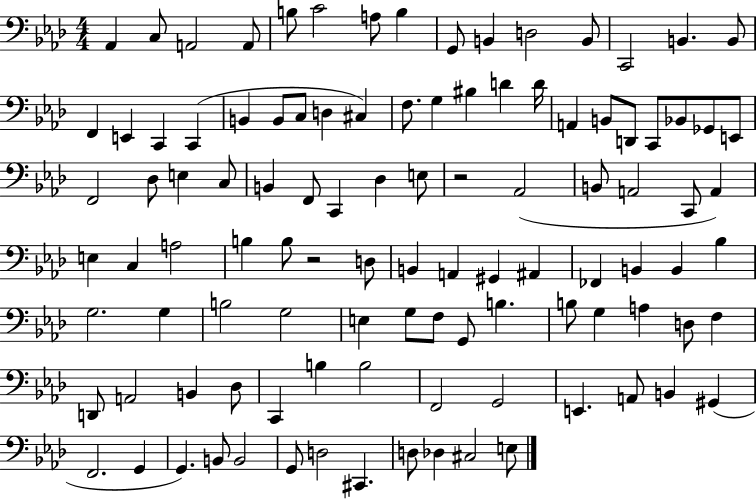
Ab2/q C3/e A2/h A2/e B3/e C4/h A3/e B3/q G2/e B2/q D3/h B2/e C2/h B2/q. B2/e F2/q E2/q C2/q C2/q B2/q B2/e C3/e D3/q C#3/q F3/e. G3/q B#3/q D4/q D4/s A2/q B2/e D2/e C2/e Bb2/e Gb2/e E2/e F2/h Db3/e E3/q C3/e B2/q F2/e C2/q Db3/q E3/e R/h Ab2/h B2/e A2/h C2/e A2/q E3/q C3/q A3/h B3/q B3/e R/h D3/e B2/q A2/q G#2/q A#2/q Fb2/q B2/q B2/q Bb3/q G3/h. G3/q B3/h G3/h E3/q G3/e F3/e G2/e B3/q. B3/e G3/q A3/q D3/e F3/q D2/e A2/h B2/q Db3/e C2/q B3/q B3/h F2/h G2/h E2/q. A2/e B2/q G#2/q F2/h. G2/q G2/q. B2/e B2/h G2/e D3/h C#2/q. D3/e Db3/q C#3/h E3/e